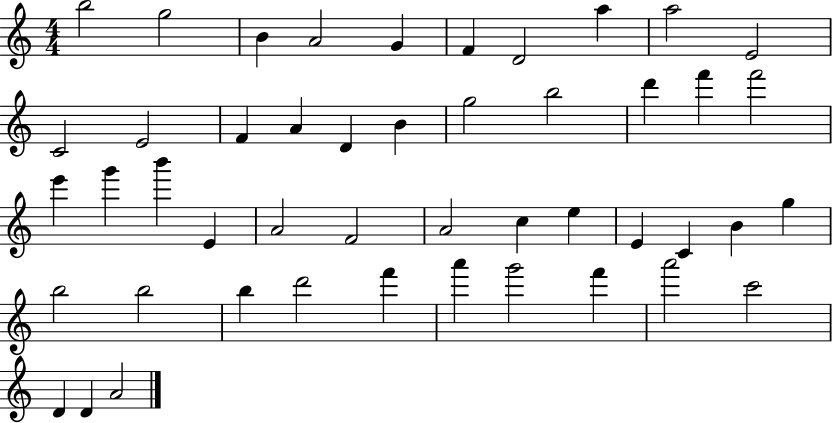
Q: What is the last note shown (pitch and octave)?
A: A4